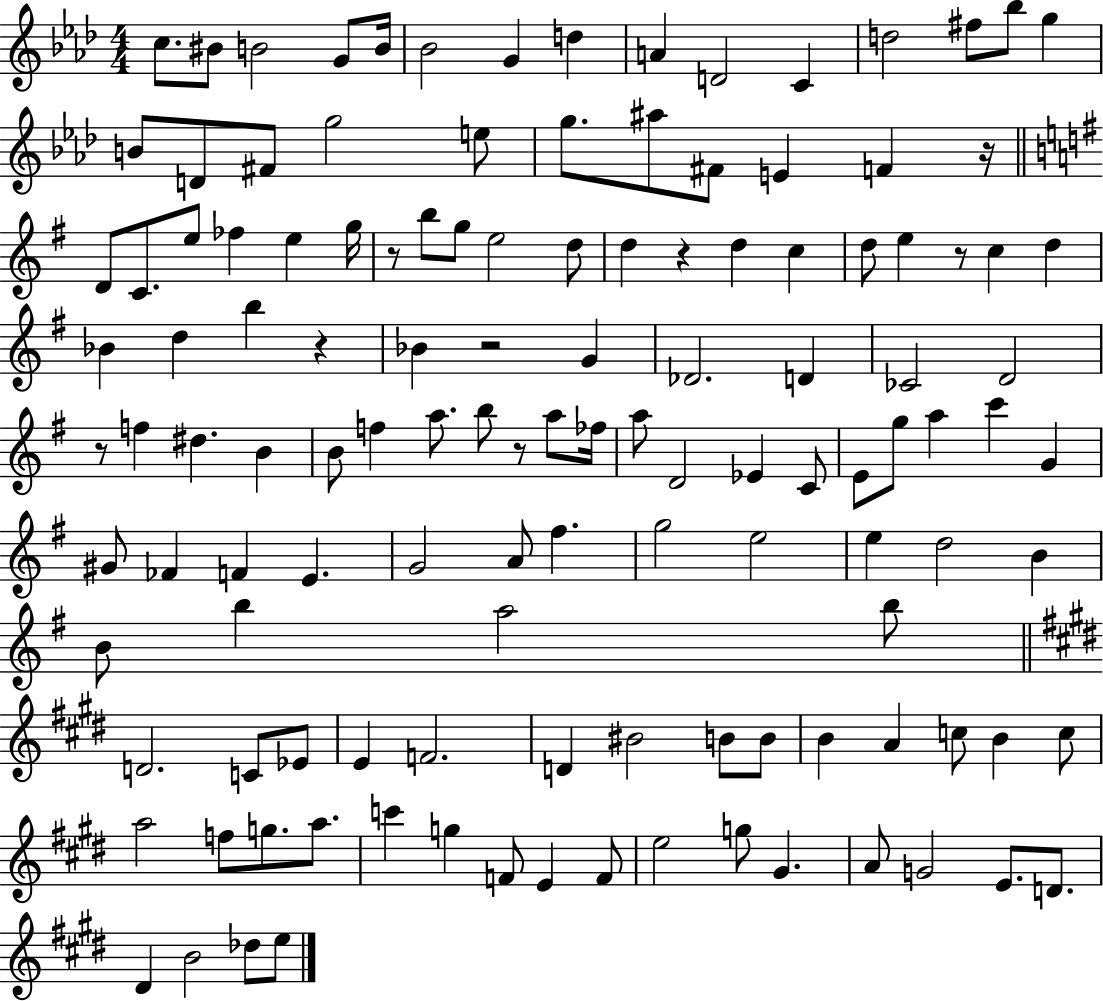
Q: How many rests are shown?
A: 8